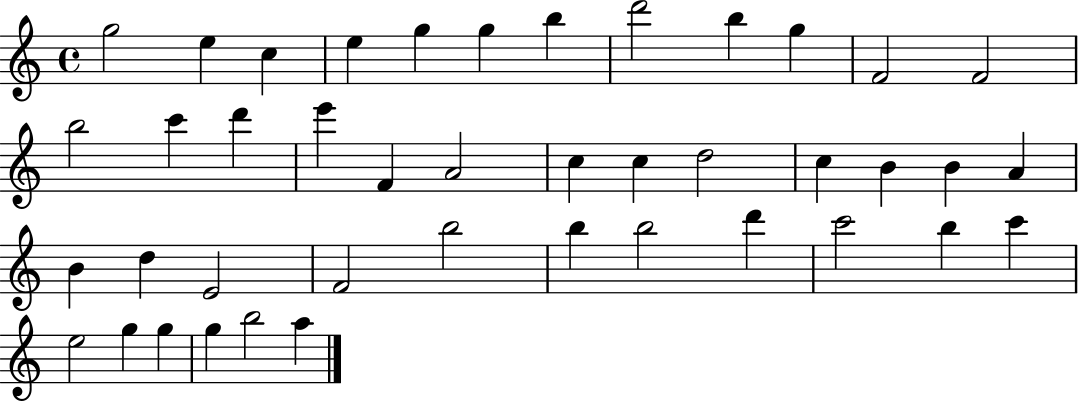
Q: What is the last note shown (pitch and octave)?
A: A5